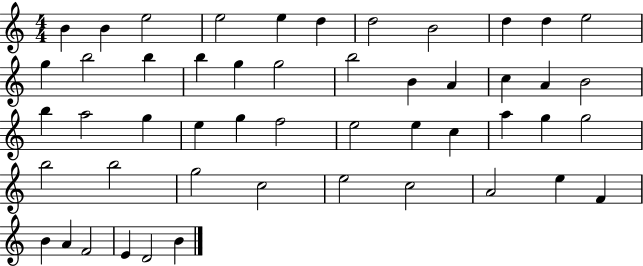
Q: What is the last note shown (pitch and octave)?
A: B4